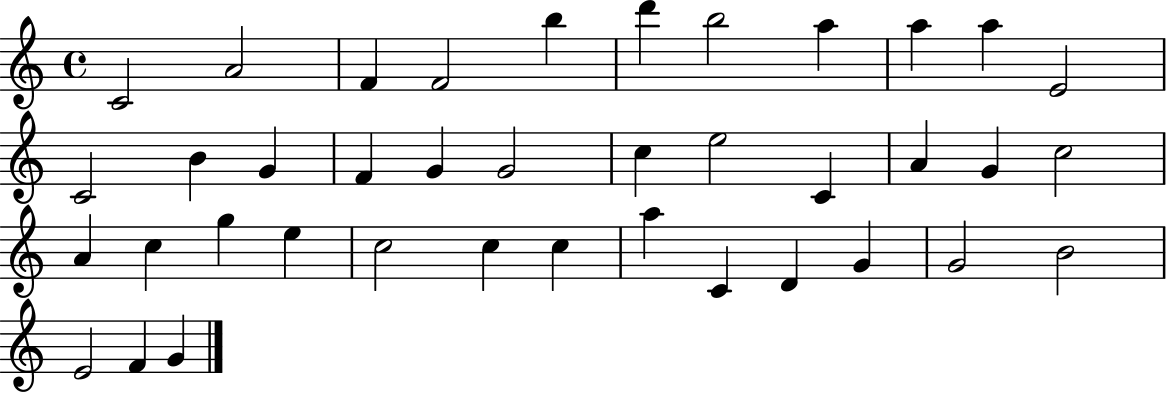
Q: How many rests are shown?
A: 0